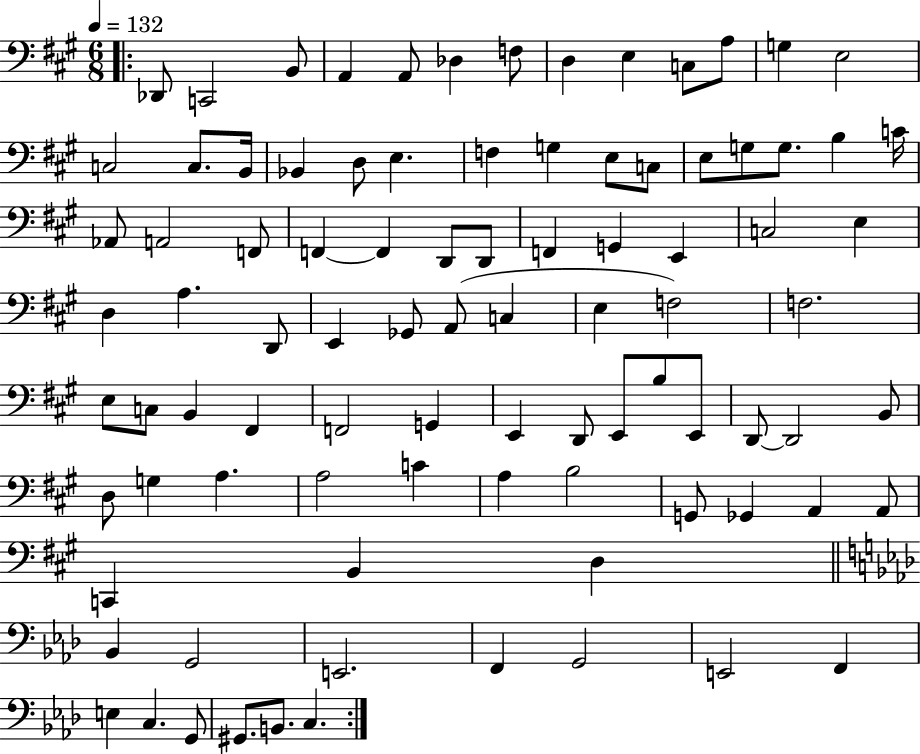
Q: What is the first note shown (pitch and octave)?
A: Db2